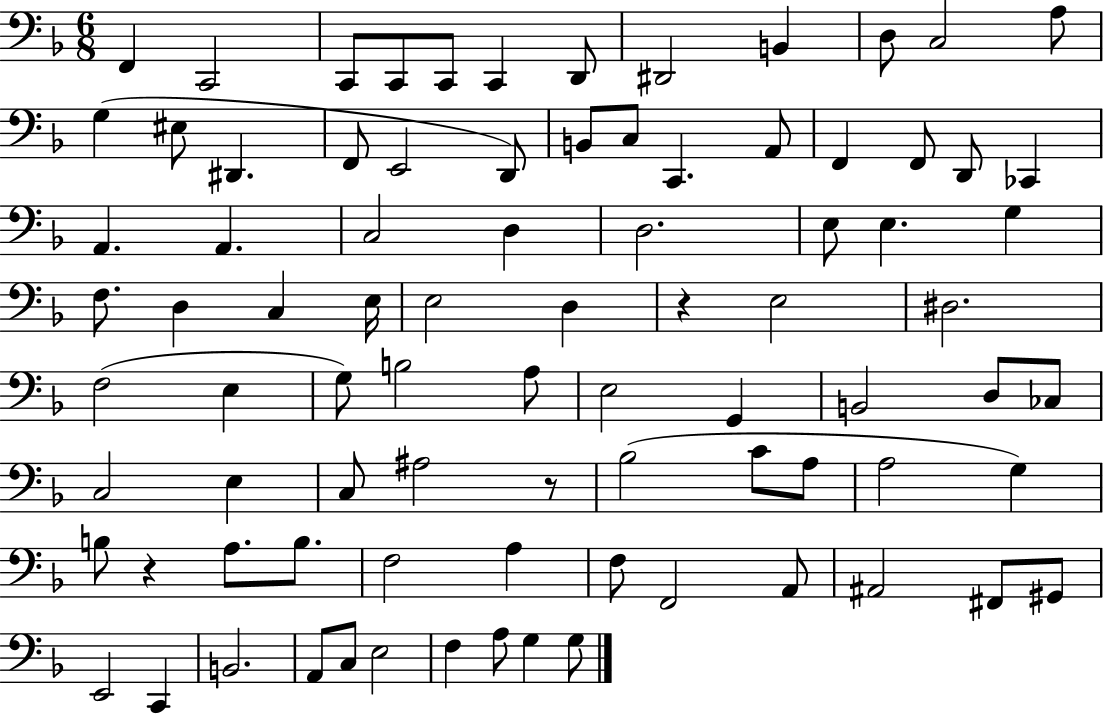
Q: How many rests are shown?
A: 3